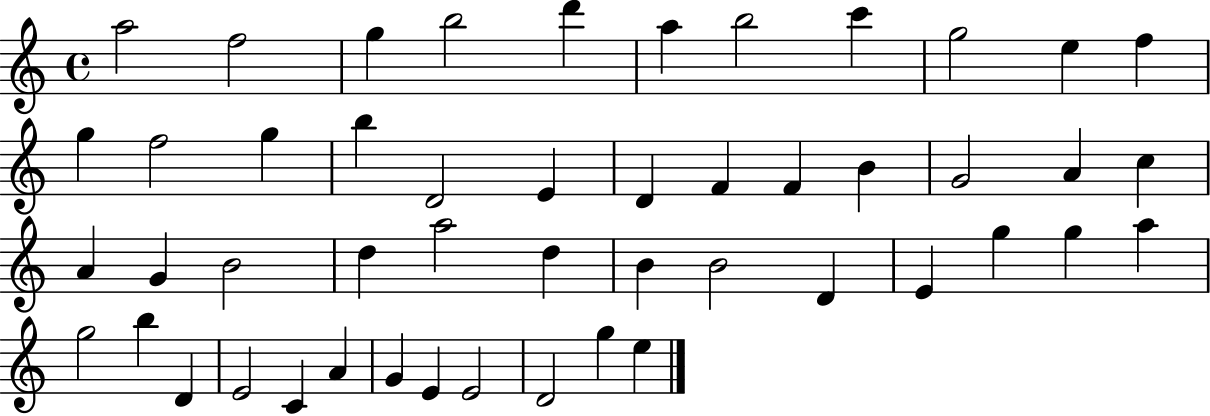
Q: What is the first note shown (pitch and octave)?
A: A5